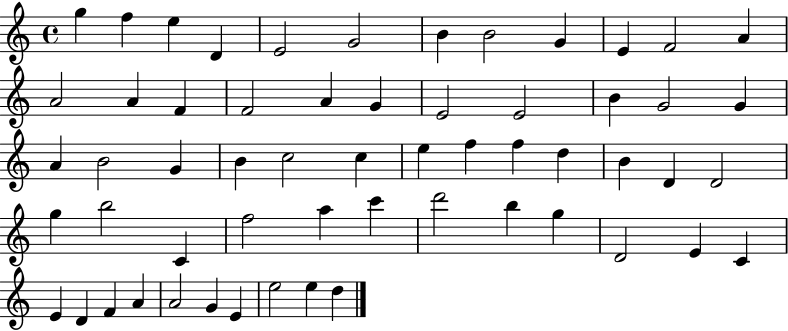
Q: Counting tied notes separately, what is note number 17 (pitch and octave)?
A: A4